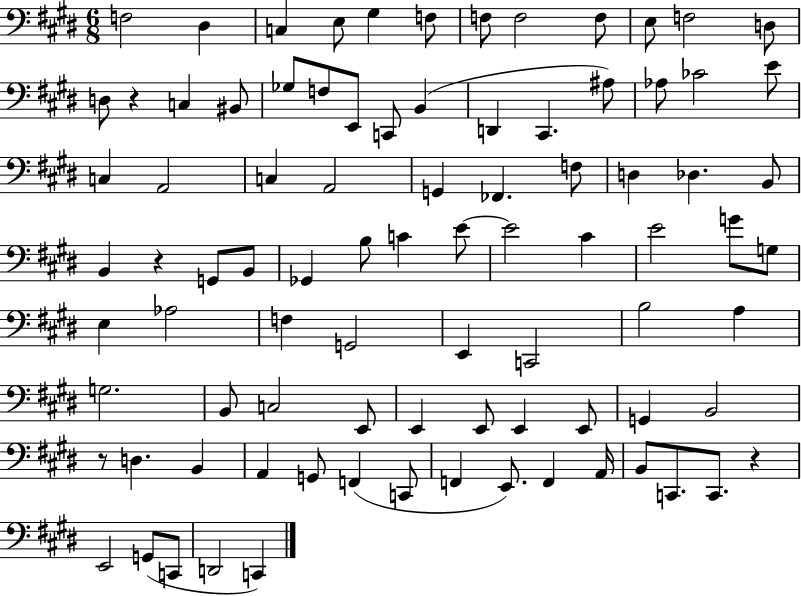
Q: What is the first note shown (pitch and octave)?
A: F3